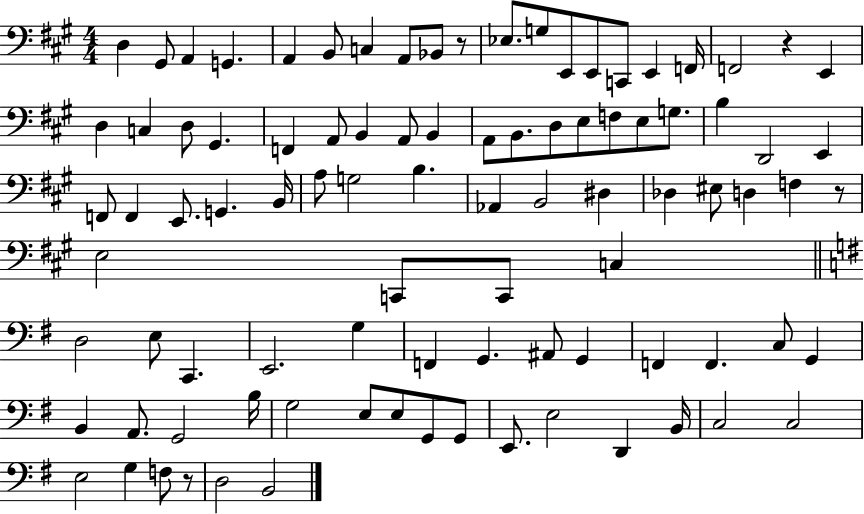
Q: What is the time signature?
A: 4/4